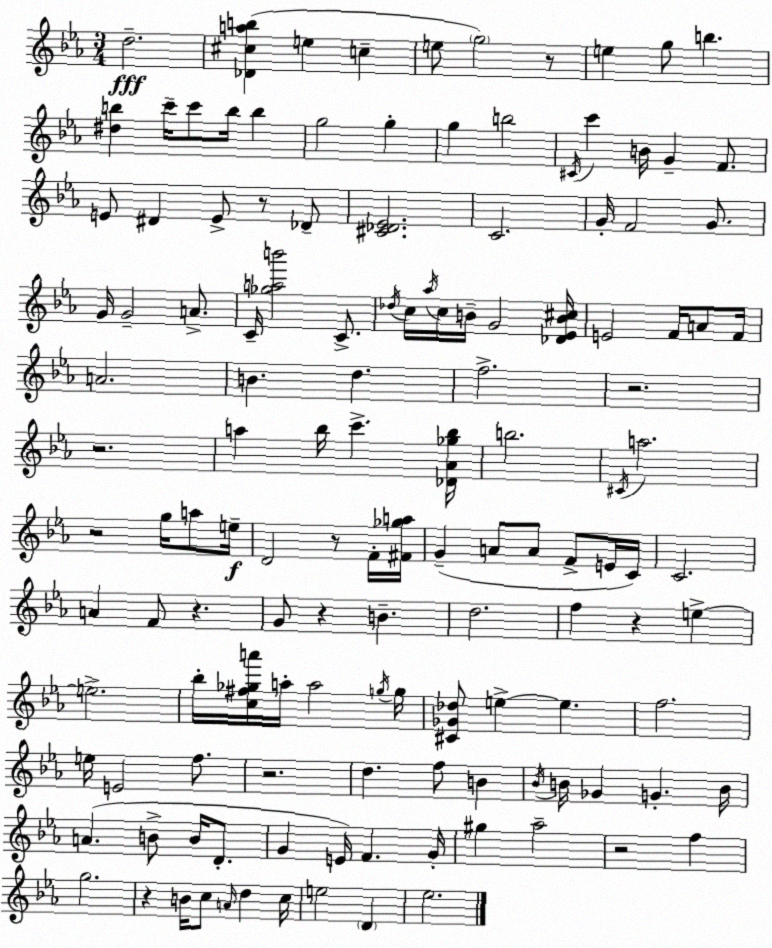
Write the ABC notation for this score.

X:1
T:
M:3/4
L:1/8
K:Eb
!fff!!tenuto!d6 | ([_D^c=a=b]2 =e2 !tenuto!=c2 | =e g4) z | =e2 g =b3 |
[^d=b]2 !tenuto!c'/2 c' =b/2 =b2 | g4 .g2 | g2 =b4 | {/^C/2} =c'2 =B/2 !tenuto!G2 F3/2 |
=E ^D2 !accent!=E z !tenuto!_D | [^C_DE]6 | C6 | .G/2 F4 G3/2 |
G/2 !tenuto!G4 !accent!=A3/2 | !tenuto!C/2 [_g=a=b']4 !accent!C3/2 | {/_d/2} c/2 {/a/2} c/2 !tenuto!=B/2 G4 [_DE=B^c]/2 | =E4 F/2 =A F/2 |
=A6 | =B3 d3 | !accent!f6 | z6 |
z6 | =a2 b/2 !accent!c'3 [_D_A_gb]/2 | =b6 | {/^C/2} =a6 |
z4 g/2 =a !f!!tenuto!=e/2 | D4 z .F/2 [^F_g=a]/2 | (!tenuto!G2 =A =A !accent!F =E/2 C/2) | C6 |
=A2 F z3 | G z2 !tenuto!=B3 | d6 | f2 z2 !accent!=e2- |
!accent!=e6 | .b/2 [c^f_g=a']/2 .=a/2 =a4 {/=g/2} =g/2 | [^C_G_d] !accent!=e2- =e3 | f6 |
=e/2 =E4 f3/2 | z6 | d3 f =B2 | {/B/2} =B/2 _G2 .=G3 =B/2 |
(=A3 !accent!=B =B/2 .D3/2 | G2 =E/2) F3 .G/2 | ^g2 !tenuto!a4 | z4 f2 |
g6 | z2 =B/2 c {=A/2} d2 c/2 | =e4 D2 | e6 |]